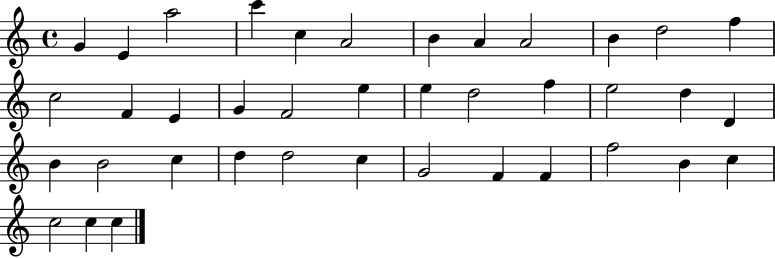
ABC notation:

X:1
T:
M:C
L:1/8
K:C
G2 E2 a4 | c'2 c2 A4 | B2 A2 A4 | B2 d4 f2 |
c4 F2 E2 | G2 F4 e2 | e2 d4 f2 | e4 d2 D2 |
B2 B4 c2 | d2 d4 c2 | G4 F2 F2 | f4 B2 c2 |
c4 c2 c2 |]